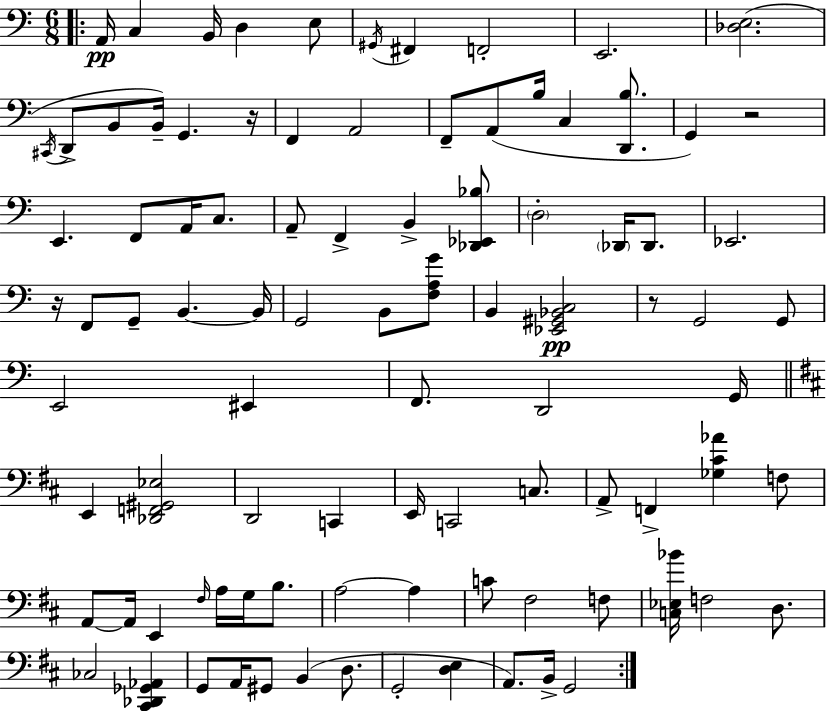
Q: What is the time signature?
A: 6/8